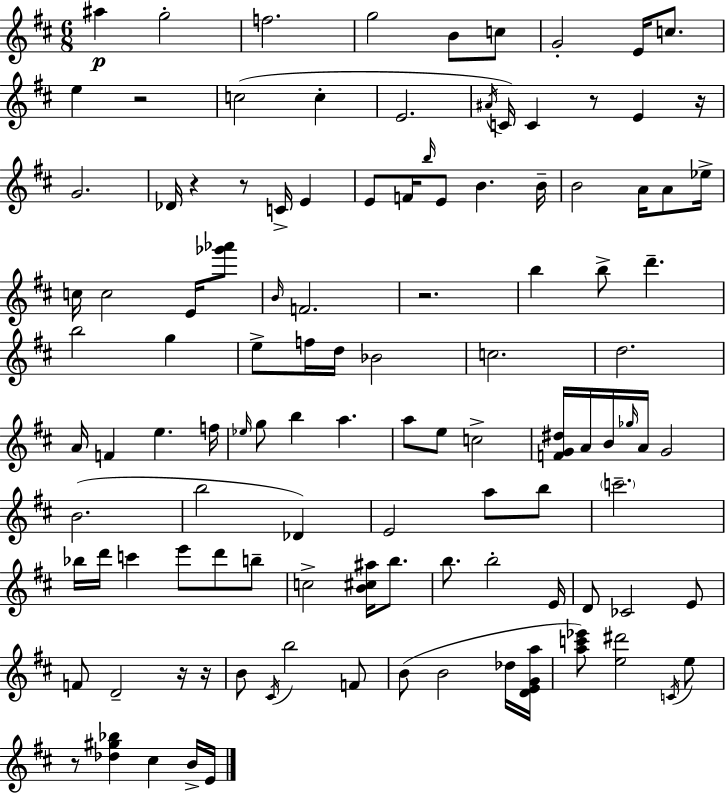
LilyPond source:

{
  \clef treble
  \numericTimeSignature
  \time 6/8
  \key d \major
  ais''4\p g''2-. | f''2. | g''2 b'8 c''8 | g'2-. e'16 c''8. | \break e''4 r2 | c''2( c''4-. | e'2. | \acciaccatura { ais'16 }) c'16 c'4 r8 e'4 r16 | \break g'2. | des'16 r4 r8 c'16-> e'4 | e'8 f'16 \grace { b''16 } e'8 b'4. b'16-- | b'2 a'16 a'8 ees''16-> | \break c''16 c''2 e'16 <ges''' aes'''>8 | \grace { b'16 } f'2. | r2. | b''4 b''8-> d'''4.-- | \break b''2 g''4 | e''8-> f''16 d''16 bes'2 | c''2. | d''2. | \break a'16 f'4 e''4. f''16 | \grace { ees''16 } g''8 b''4 a''4. | a''8 e''8 c''2-> | <f' g' dis''>16 a'16 b'16 \grace { ges''16 } a'16 g'2 | \break b'2.( | b''2 des'4) | e'2 a''8 b''8 | \parenthesize c'''2.-- | \break bes''16 d'''16 c'''4 e'''8 d'''8 b''8-- | c''2-> <b' cis'' ais''>16 b''8. | b''8. b''2-. e'16 | d'8 ces'2 e'8 | \break f'8 d'2-- r16 r16 | b'8 \acciaccatura { cis'16 } b''2 f'8 | b'8( b'2 des''16 <d' e' g' a''>16 | <a'' c''' ees'''>8) <e'' dis'''>2 \acciaccatura { c'16 } e''8 | \break r8 <des'' gis'' bes''>4 cis''4 b'16-> e'16 | \bar "|."
}